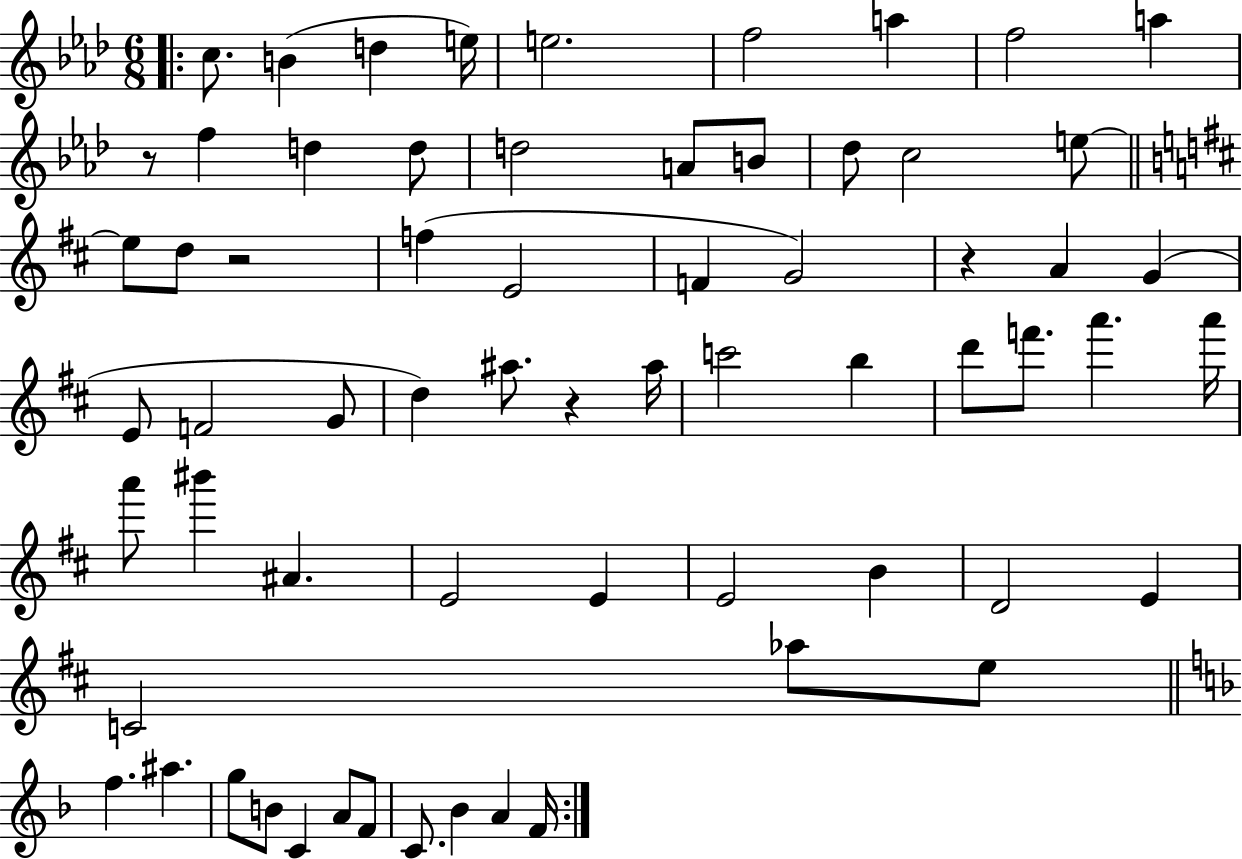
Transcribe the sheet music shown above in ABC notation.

X:1
T:
M:6/8
L:1/8
K:Ab
|: c3/2 (=B2 =d2 =e/2) | =e6 | f4 =a2 | f4 =a2 |
z f2 =d2 =d | =d4 =A =B | d c4 =e- ||
K:D
e d z4 | (=f2 E4 | =F2 G4) | z2 A2 (G2 |
E =F4 G | d2) ^a3/2 z2 ^a/2 | =c'4 b2 | d' =f'3/2 a'3 a'/2 |
a' ^b'2 ^A3 | E4 E2 | E4 B2 | D4 E2 |
=C4 _a e ||
K:Dm
f3 ^a3 | g =B C2 A F | C3/2 B2 A2 F/2 :|